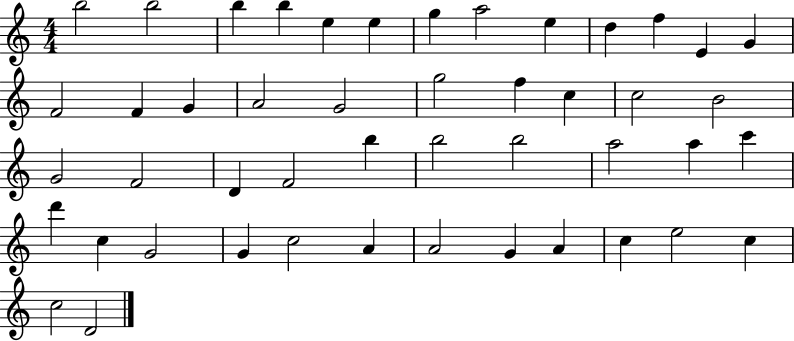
{
  \clef treble
  \numericTimeSignature
  \time 4/4
  \key c \major
  b''2 b''2 | b''4 b''4 e''4 e''4 | g''4 a''2 e''4 | d''4 f''4 e'4 g'4 | \break f'2 f'4 g'4 | a'2 g'2 | g''2 f''4 c''4 | c''2 b'2 | \break g'2 f'2 | d'4 f'2 b''4 | b''2 b''2 | a''2 a''4 c'''4 | \break d'''4 c''4 g'2 | g'4 c''2 a'4 | a'2 g'4 a'4 | c''4 e''2 c''4 | \break c''2 d'2 | \bar "|."
}